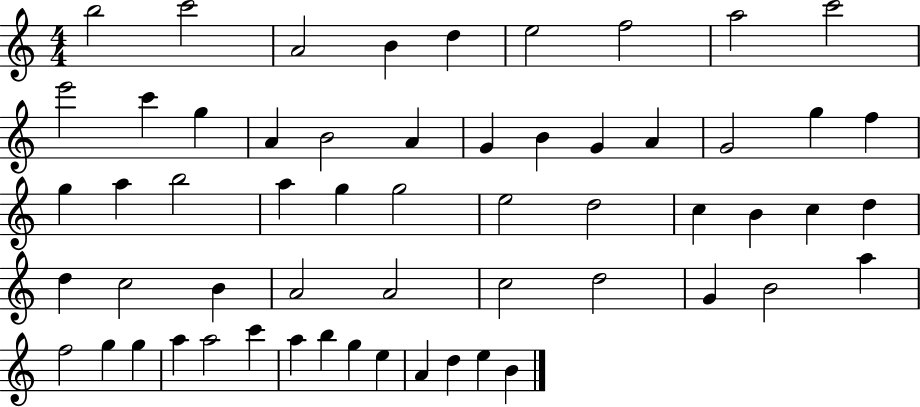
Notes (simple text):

B5/h C6/h A4/h B4/q D5/q E5/h F5/h A5/h C6/h E6/h C6/q G5/q A4/q B4/h A4/q G4/q B4/q G4/q A4/q G4/h G5/q F5/q G5/q A5/q B5/h A5/q G5/q G5/h E5/h D5/h C5/q B4/q C5/q D5/q D5/q C5/h B4/q A4/h A4/h C5/h D5/h G4/q B4/h A5/q F5/h G5/q G5/q A5/q A5/h C6/q A5/q B5/q G5/q E5/q A4/q D5/q E5/q B4/q